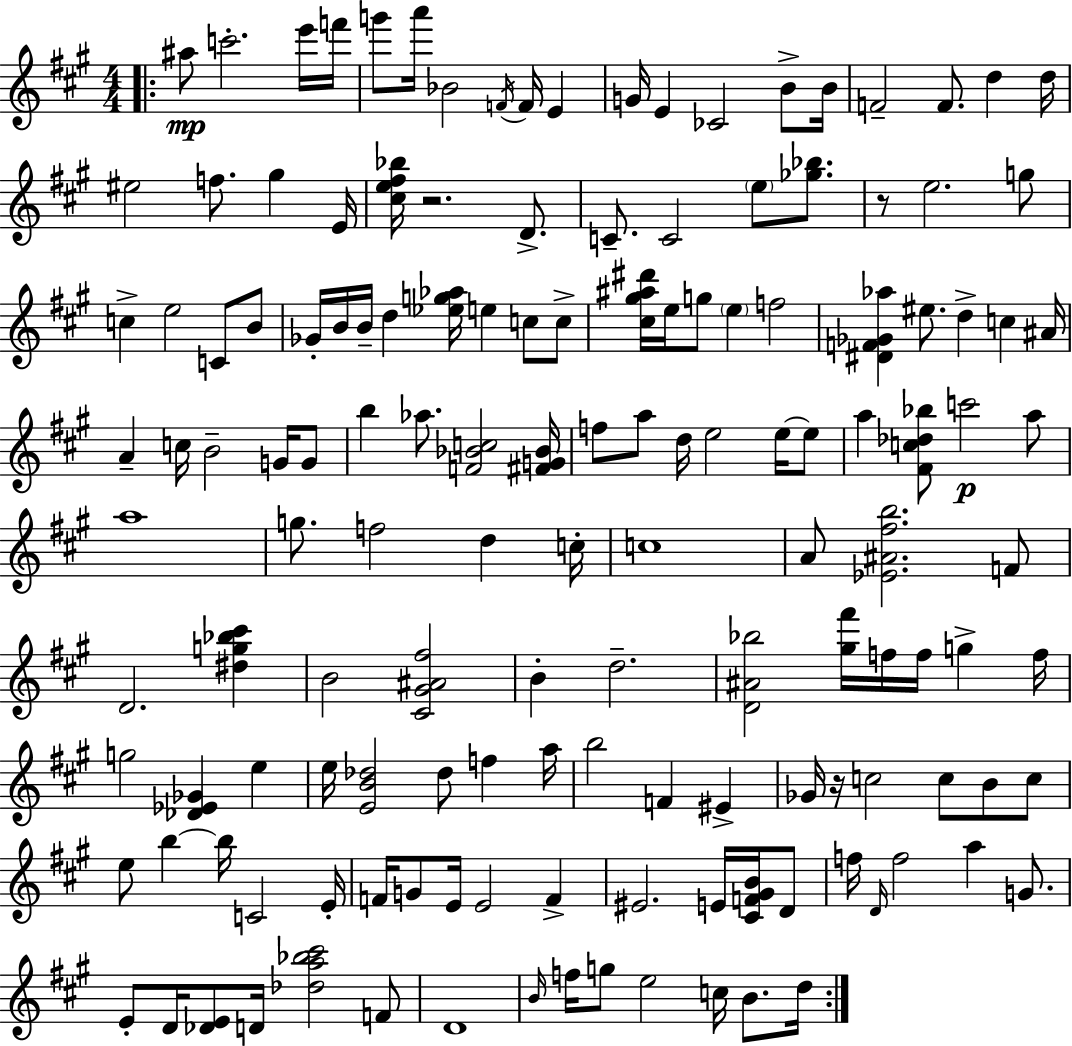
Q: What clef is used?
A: treble